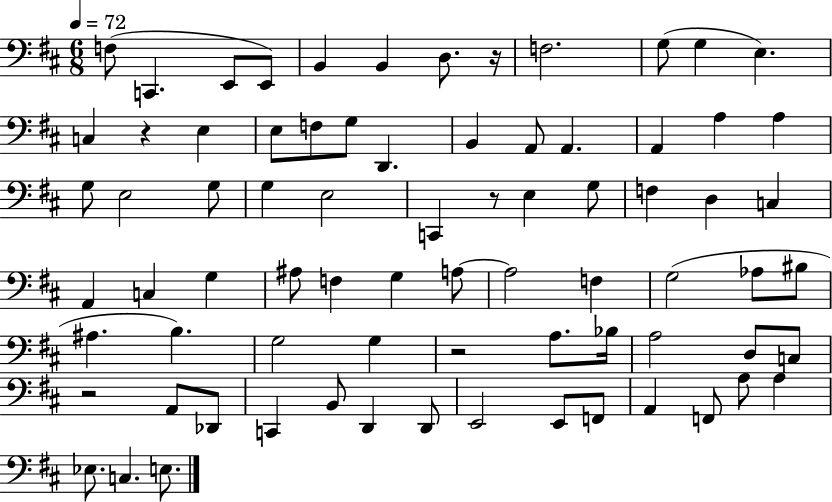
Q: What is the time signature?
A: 6/8